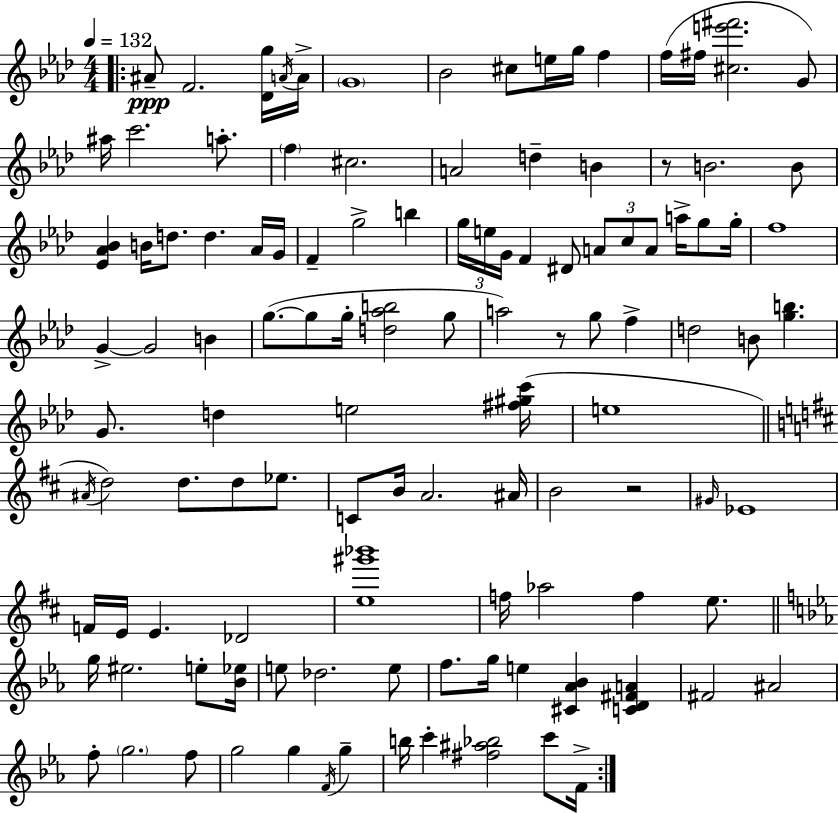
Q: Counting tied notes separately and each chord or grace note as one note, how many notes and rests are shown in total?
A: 115